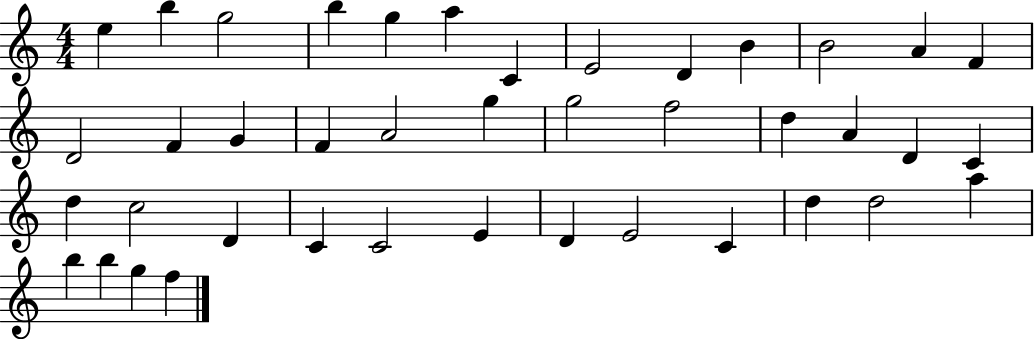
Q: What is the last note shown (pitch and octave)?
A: F5